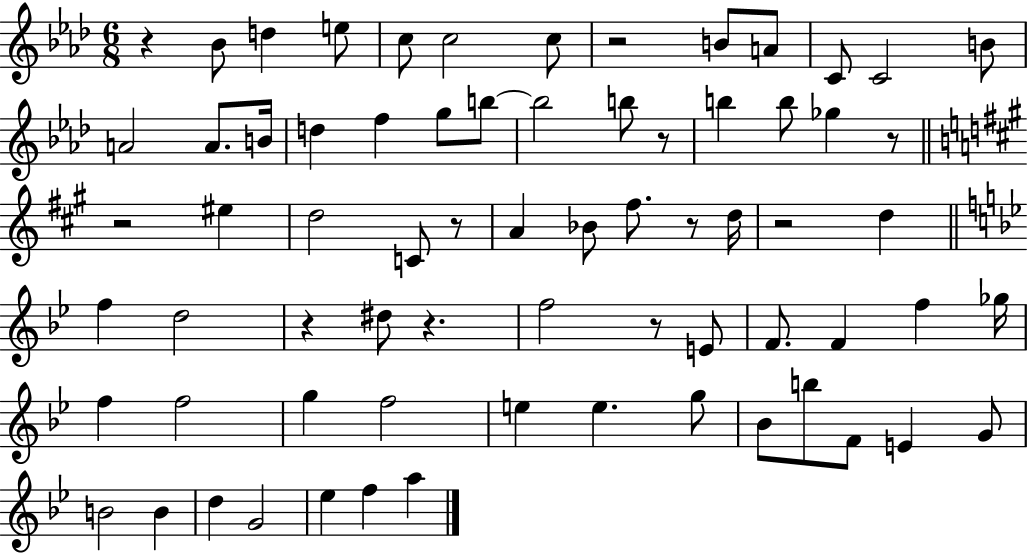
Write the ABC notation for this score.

X:1
T:
M:6/8
L:1/8
K:Ab
z2 B =d2 =e | c c4 c | z4 =B =A | C C4 =B |
=A4 =A3/2 =B/2 | =d2 f2 g =b- | =b4 =b z | =b2 =b _g2 z ||
K:A
z4 ^e2 | d4 =C z | A2 _B f3/2 z d/2 | z4 d2 ||
K:Gm
f2 d4 | z2 ^d z3 | f4 z =E | F3/2 F2 f2 _g/2 |
f2 f4 | g2 f4 | =e2 =e3 g | B =b F =E2 G |
=B4 =B2 | d2 G4 | e2 f2 a2 |]